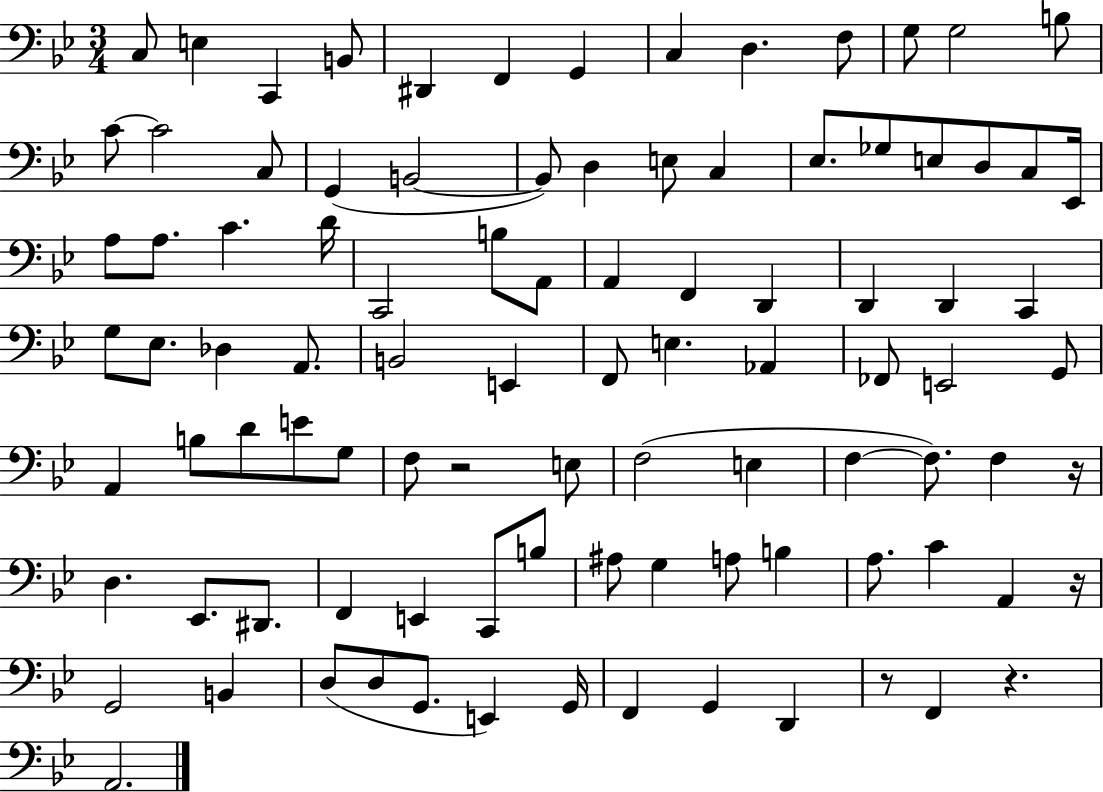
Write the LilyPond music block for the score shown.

{
  \clef bass
  \numericTimeSignature
  \time 3/4
  \key bes \major
  c8 e4 c,4 b,8 | dis,4 f,4 g,4 | c4 d4. f8 | g8 g2 b8 | \break c'8~ c'2 c8 | g,4( b,2~ | b,8) d4 e8 c4 | ees8. ges8 e8 d8 c8 ees,16 | \break a8 a8. c'4. d'16 | c,2 b8 a,8 | a,4 f,4 d,4 | d,4 d,4 c,4 | \break g8 ees8. des4 a,8. | b,2 e,4 | f,8 e4. aes,4 | fes,8 e,2 g,8 | \break a,4 b8 d'8 e'8 g8 | f8 r2 e8 | f2( e4 | f4~ f8.) f4 r16 | \break d4. ees,8. dis,8. | f,4 e,4 c,8 b8 | ais8 g4 a8 b4 | a8. c'4 a,4 r16 | \break g,2 b,4 | d8( d8 g,8. e,4) g,16 | f,4 g,4 d,4 | r8 f,4 r4. | \break a,2. | \bar "|."
}